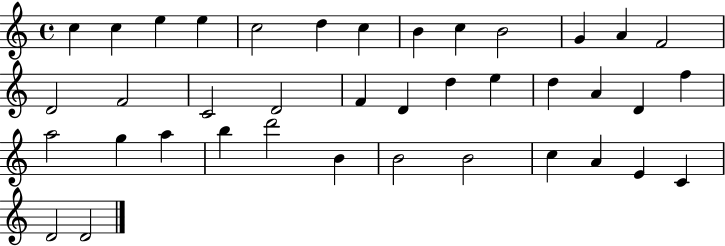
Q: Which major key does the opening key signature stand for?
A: C major